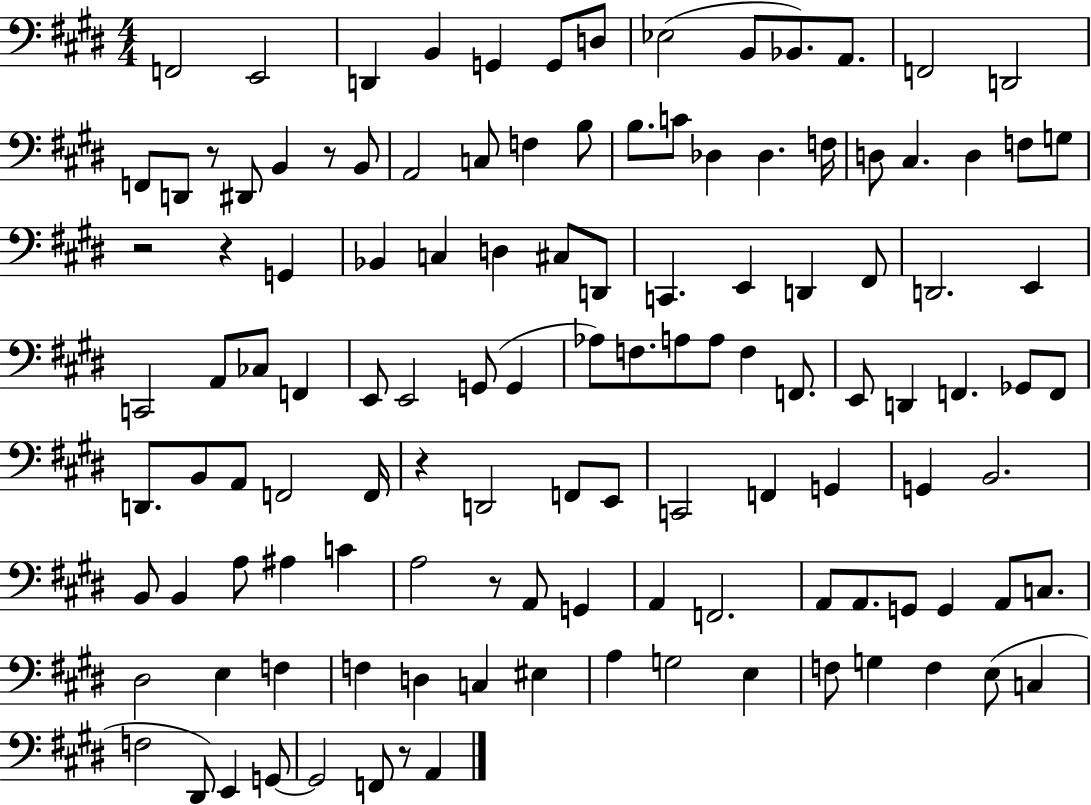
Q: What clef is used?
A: bass